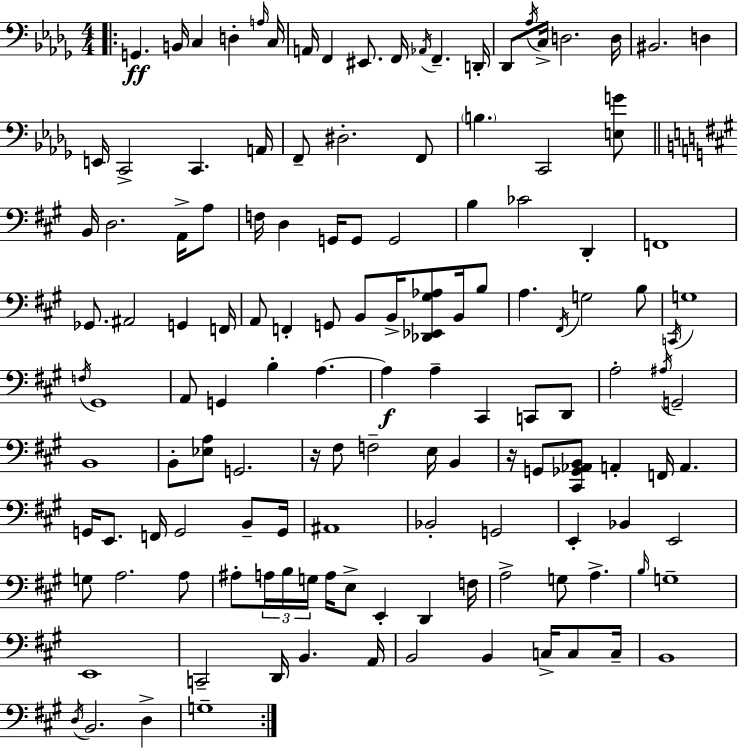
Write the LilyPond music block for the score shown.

{
  \clef bass
  \numericTimeSignature
  \time 4/4
  \key bes \minor
  \repeat volta 2 { \bar ".|:" g,4.\ff b,16 c4 d4-. \grace { a16 } c16 | a,16 f,4 eis,8. f,16 \acciaccatura { aes,16 } f,4.-- d,16-. | des,8 \acciaccatura { aes16 } c16-> d2. d16 | bis,2. d4 | \break e,16 c,2-> c,4. a,16 | f,8-- dis2.-. f,8 | \parenthesize b4. c,2 <e g'>8 | \bar "||" \break \key a \major b,16 d2. a,16-> a8 | f16 d4 g,16 g,8 g,2 | b4 ces'2 d,4-. | f,1 | \break ges,8. ais,2 g,4 f,16 | a,8 f,4-. g,8 b,8 b,16-> <des, ees, gis aes>8 b,16 b8 | a4. \acciaccatura { fis,16 } g2 b8 | \acciaccatura { c,16 } g1 | \break \acciaccatura { f16 } gis,1 | a,8 g,4 b4-. a4.~ | a4\f a4-- cis,4 c,8 d,8 | a2-. \acciaccatura { ais16 } g,2-- | \break b,1 | b,8-. <ees a>8 g,2. | r16 fis8 f2-- e16 b,4 | r16 g,8 <cis, ges, aes, b,>8 a,4-. f,16 a,4. | \break g,16 e,8. f,16 g,2 b,8-- g,16 | ais,1 | bes,2-. g,2 | e,4-. bes,4 e,2 | \break g8 a2. a8 | ais8-. \tuplet 3/2 { a16 b16 g16 } a16 e8-> e,4-. d,4 f16 | a2-> g8 a4.-> | \grace { b16 } g1-- | \break e,1 | c,2-- d,16 b,4. a,16 | b,2 b,4 c16-> c8 c16-- | b,1 | \break \acciaccatura { d16 } b,2. d4-> | g1-- | }
}